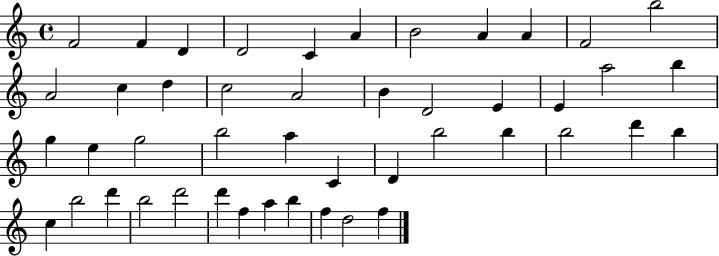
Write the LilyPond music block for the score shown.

{
  \clef treble
  \time 4/4
  \defaultTimeSignature
  \key c \major
  f'2 f'4 d'4 | d'2 c'4 a'4 | b'2 a'4 a'4 | f'2 b''2 | \break a'2 c''4 d''4 | c''2 a'2 | b'4 d'2 e'4 | e'4 a''2 b''4 | \break g''4 e''4 g''2 | b''2 a''4 c'4 | d'4 b''2 b''4 | b''2 d'''4 b''4 | \break c''4 b''2 d'''4 | b''2 d'''2 | d'''4 f''4 a''4 b''4 | f''4 d''2 f''4 | \break \bar "|."
}